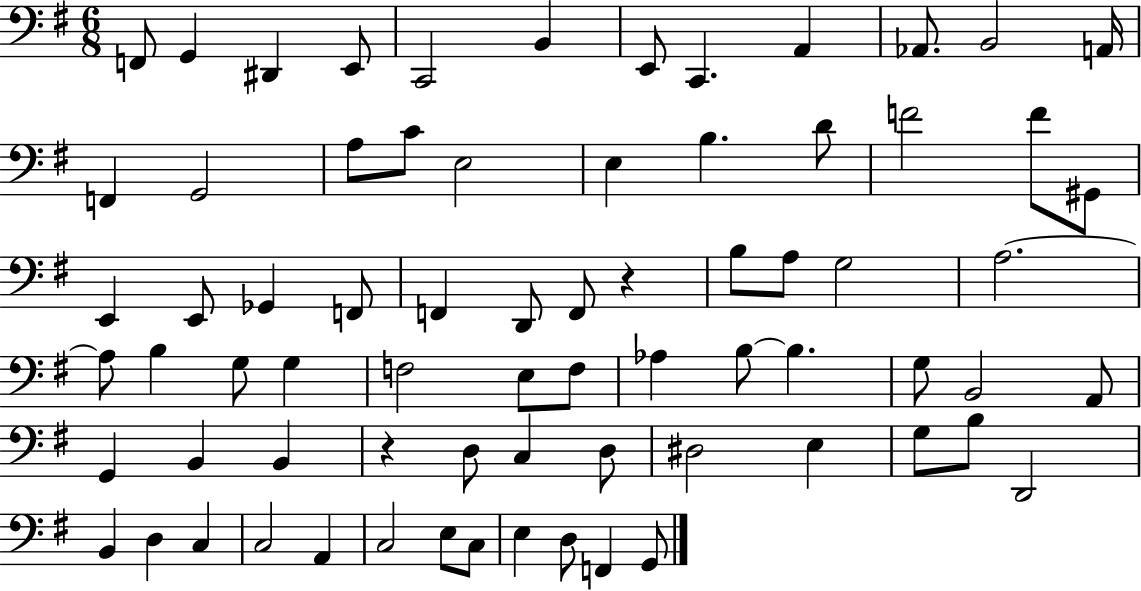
F2/e G2/q D#2/q E2/e C2/h B2/q E2/e C2/q. A2/q Ab2/e. B2/h A2/s F2/q G2/h A3/e C4/e E3/h E3/q B3/q. D4/e F4/h F4/e G#2/e E2/q E2/e Gb2/q F2/e F2/q D2/e F2/e R/q B3/e A3/e G3/h A3/h. A3/e B3/q G3/e G3/q F3/h E3/e F3/e Ab3/q B3/e B3/q. G3/e B2/h A2/e G2/q B2/q B2/q R/q D3/e C3/q D3/e D#3/h E3/q G3/e B3/e D2/h B2/q D3/q C3/q C3/h A2/q C3/h E3/e C3/e E3/q D3/e F2/q G2/e